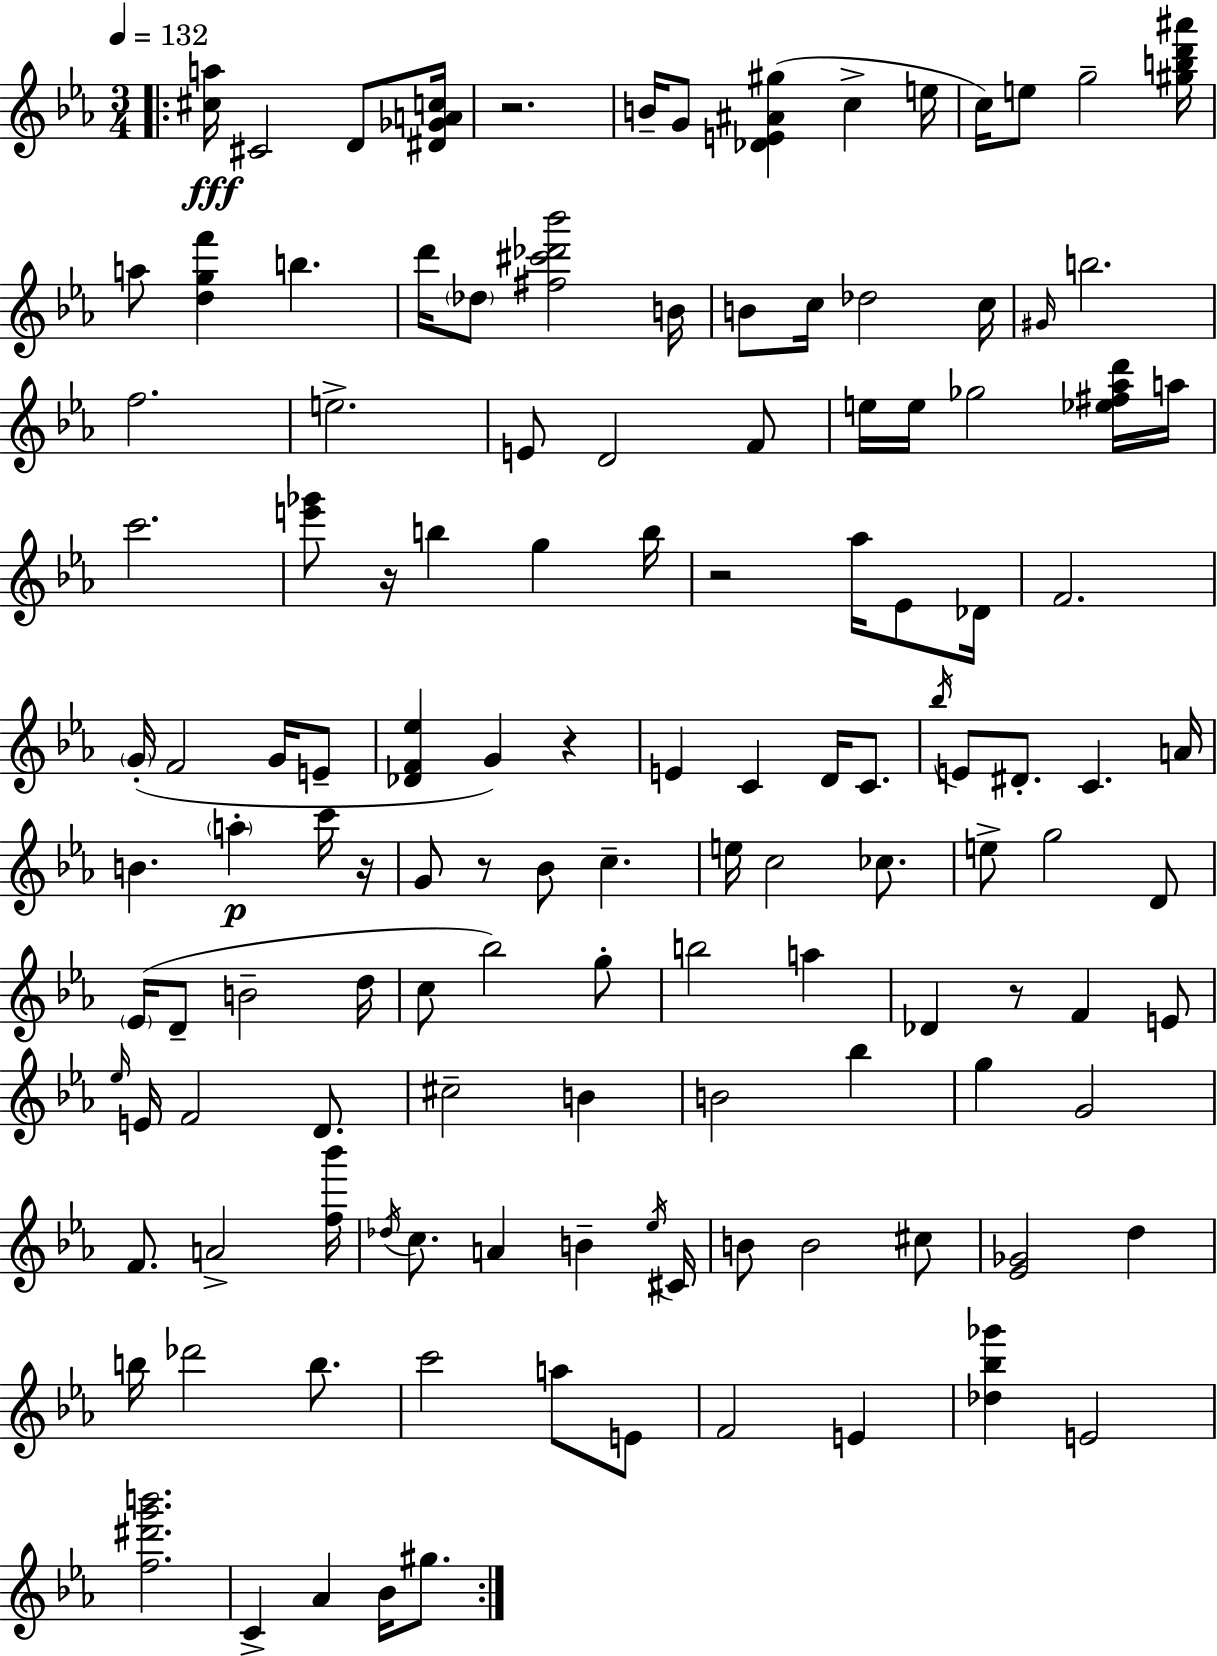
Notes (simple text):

[C#5,A5]/s C#4/h D4/e [D#4,Gb4,A4,C5]/s R/h. B4/s G4/e [Db4,E4,A#4,G#5]/q C5/q E5/s C5/s E5/e G5/h [G#5,B5,D6,A#6]/s A5/e [D5,G5,F6]/q B5/q. D6/s Db5/e [F#5,C#6,Db6,Bb6]/h B4/s B4/e C5/s Db5/h C5/s {G#4/s} B5/h. F5/h. E5/h. E4/e D4/h F4/e E5/s E5/s Gb5/h [Eb5,F#5,Ab5,D6]/s A5/s C6/h. [E6,Gb6]/e R/s B5/q G5/q B5/s R/h Ab5/s Eb4/e Db4/s F4/h. G4/s F4/h G4/s E4/e [Db4,F4,Eb5]/q G4/q R/q E4/q C4/q D4/s C4/e. {Bb5/s} E4/e D#4/e. C4/q. A4/s B4/q. A5/q C6/s R/s G4/e R/e Bb4/e C5/q. E5/s C5/h Cb5/e. E5/e G5/h D4/e Eb4/s D4/e B4/h D5/s C5/e Bb5/h G5/e B5/h A5/q Db4/q R/e F4/q E4/e {Eb5/s} E4/s F4/h D4/e. C#5/h B4/q B4/h Bb5/q G5/q G4/h F4/e. A4/h [F5,Bb6]/s {Db5/s} C5/e. A4/q B4/q {Eb5/s} C#4/s B4/e B4/h C#5/e [Eb4,Gb4]/h D5/q B5/s Db6/h B5/e. C6/h A5/e E4/e F4/h E4/q [Db5,Bb5,Gb6]/q E4/h [F5,D#6,G6,B6]/h. C4/q Ab4/q Bb4/s G#5/e.